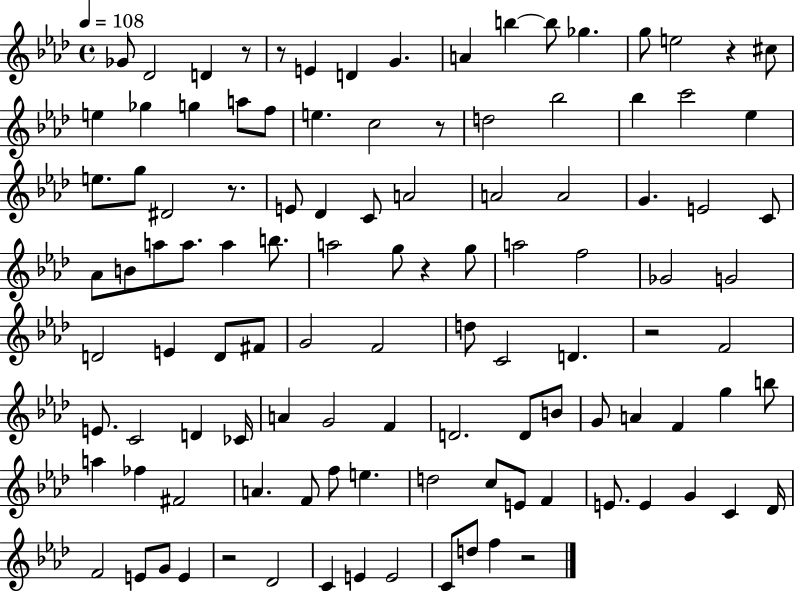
X:1
T:
M:C
L:1/8
Q:1/4=108
K:Ab
_G D4 =D2 z | z =E2 =D2 G3 | =A2 =b2- =b _g3 | g =e4 z2 ^c |
=e2 _g2 =g2 =a f | =e3 c4 z | =d4 b4 | b2 c'4 e2 |
=e3/2 g ^D4 z3/2 | =E D2 C =A4 | =A4 =A4 | G3 =E4 C |
A =B =a =a3/2 =a2 =b3/2 | =a4 g z2 g | =a4 f4 | _G4 =G4 |
=D4 =E2 =D ^F | G4 F4 | =d C4 =D3 | z4 F4 |
=E3/2 C4 =D2 _C/2 | =A2 G4 F2 | =D6 =D =B | G =A2 F2 g2 =b |
=a2 _f2 ^F4 | =A3 F f =e3 | =d4 c =E F2 | =E3/2 =E2 G2 C2 D/2 |
F4 =E G =E2 | z4 D4 | C2 =E2 =E4 | C =d f2 z4 |]